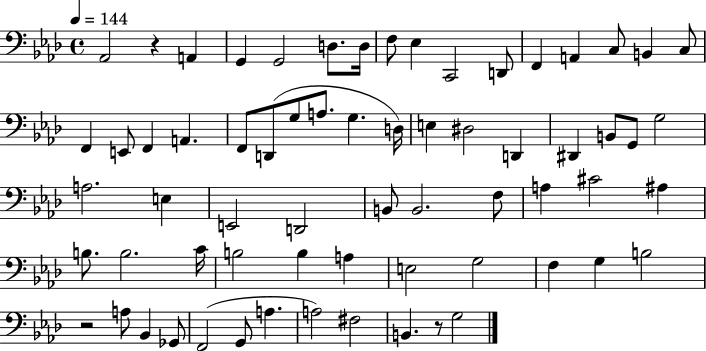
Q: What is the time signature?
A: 4/4